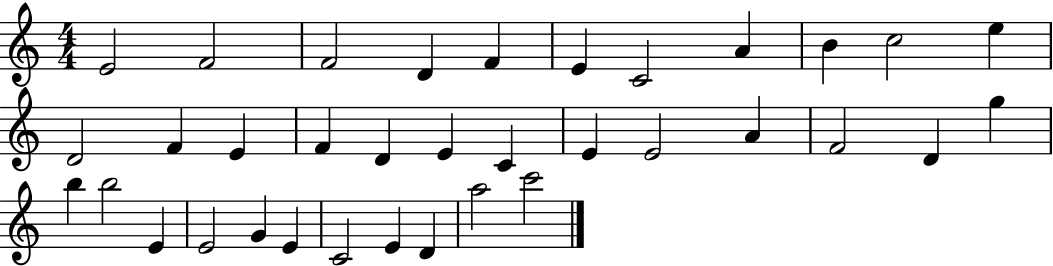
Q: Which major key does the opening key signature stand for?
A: C major